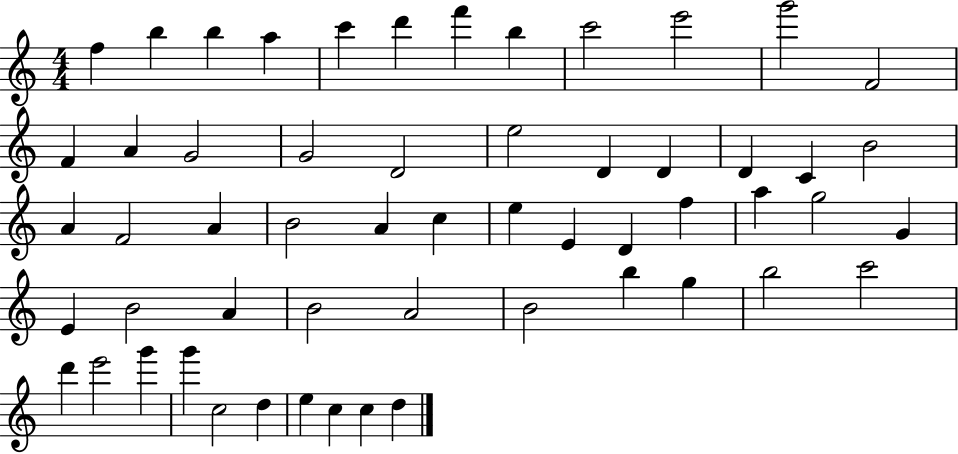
X:1
T:
M:4/4
L:1/8
K:C
f2 b2 b2 a2 | c'2 d'2 f'2 b2 | c'4 e'4 | g'4 F4 |
F2 A2 G4 | G4 D4 | e4 D2 D2 | D2 C2 B4 |
A2 F4 A2 | B4 A2 c2 | e2 E2 D2 f2 | a2 g4 G2 |
E2 B4 A2 | B4 A4 | B4 b2 g2 | b4 c'4 |
d'2 e'4 g'2 | g'2 c4 d2 | e2 c2 c2 d2 |]